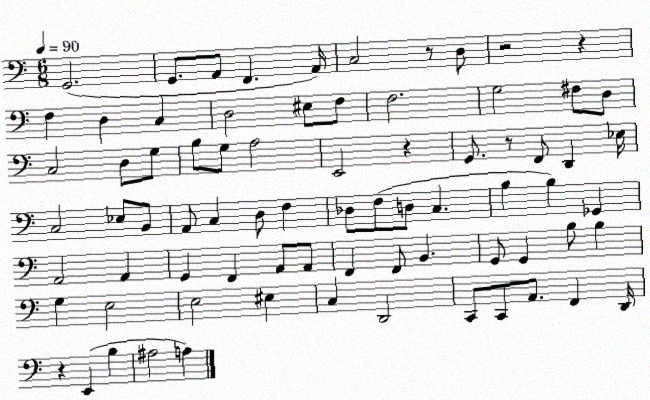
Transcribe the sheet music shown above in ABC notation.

X:1
T:
M:6/8
L:1/8
Q:1/4=90
K:C clef=bass
(G,,6 | G,,3/2 A,, F,,3 A,,/2) | C,4 z D, | z4 z2 |
F,2 D,2 C,2 | D,4 ^E, F, | F,6 | G,4 ^F, D, |
C,4 D, G, | B, G, A,4 | E,,4 z2 | G,,3/2 z F,, D,,2 _E,/2 |
C,4 _E, B,, | A,, C,2 D, F,2 | _D, (F, =D, C,3 | B,2 B,2) _G,,2 |
A,,4 A,,2 | G,,2 F,,2 A,, A,, | F,,2 F,, B,,3 | G,, G,,2 B, B,2 |
G,2 E,4 | E,4 ^E,2 | C,2 D,,4 | C,, C,, A,,3/2 F,,2 D,,/2 |
z2 (E,,2 B,2 | ^A,4 =A,2) |]